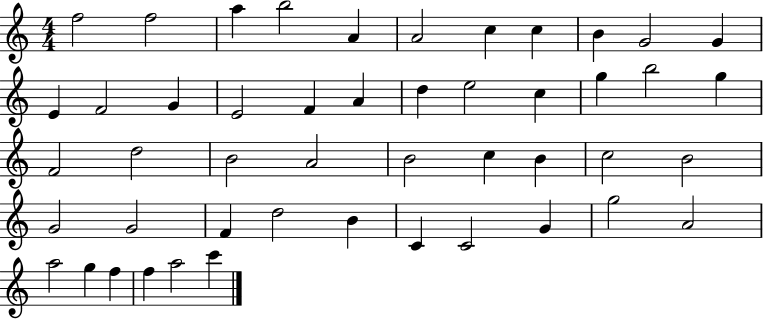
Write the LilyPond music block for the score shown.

{
  \clef treble
  \numericTimeSignature
  \time 4/4
  \key c \major
  f''2 f''2 | a''4 b''2 a'4 | a'2 c''4 c''4 | b'4 g'2 g'4 | \break e'4 f'2 g'4 | e'2 f'4 a'4 | d''4 e''2 c''4 | g''4 b''2 g''4 | \break f'2 d''2 | b'2 a'2 | b'2 c''4 b'4 | c''2 b'2 | \break g'2 g'2 | f'4 d''2 b'4 | c'4 c'2 g'4 | g''2 a'2 | \break a''2 g''4 f''4 | f''4 a''2 c'''4 | \bar "|."
}